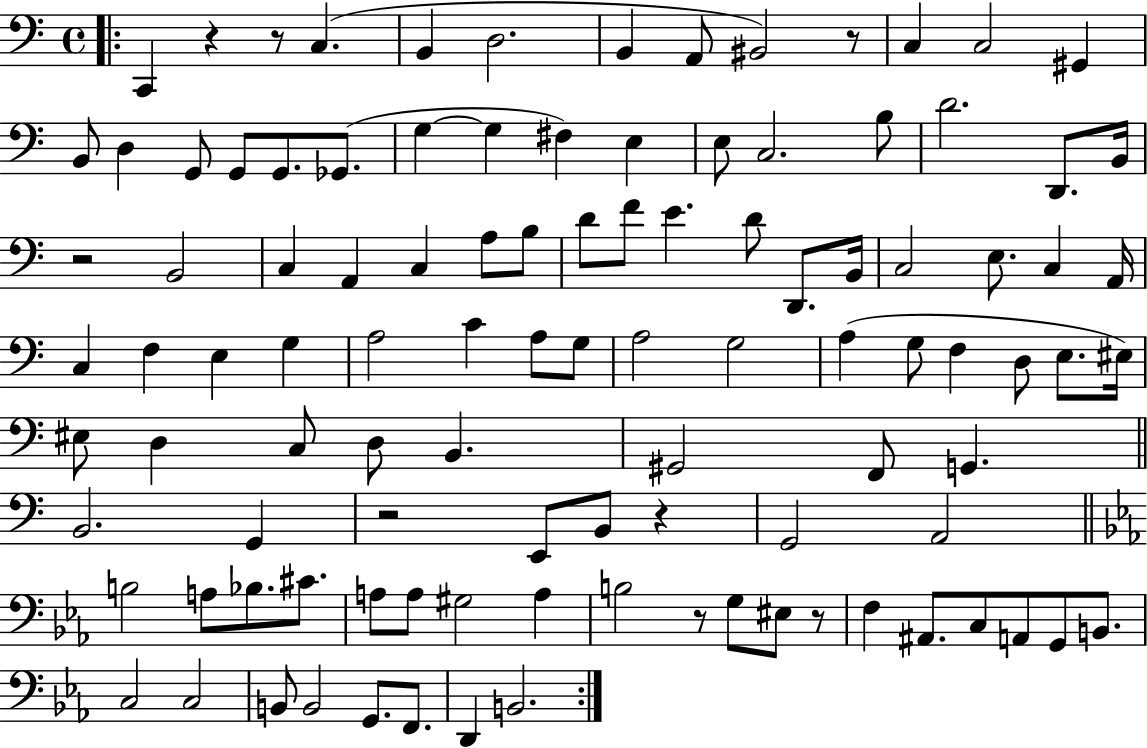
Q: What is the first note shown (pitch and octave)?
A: C2